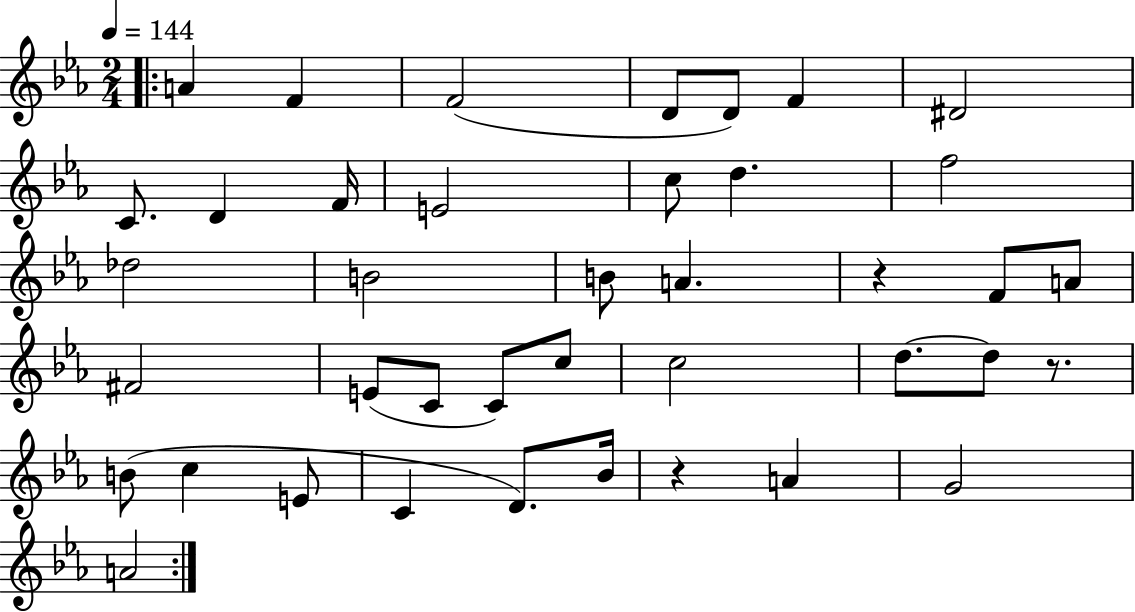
X:1
T:
M:2/4
L:1/8
Q:1/4=144
K:Eb
|: =A2 F2 | (F4 | D D) F2 | ^D4 |
C3/2 D2 F/2 | =E4 | c d3 | f4 |
_d4 | =B4 | =B =A3 | z2 F =A |
^F4 | (=E C C) c | c4 | d3/2- d z3/2 |
(=B c2 =E | C2 D3/2) B/2 | z2 =A2 | G4 |
=A4 :|